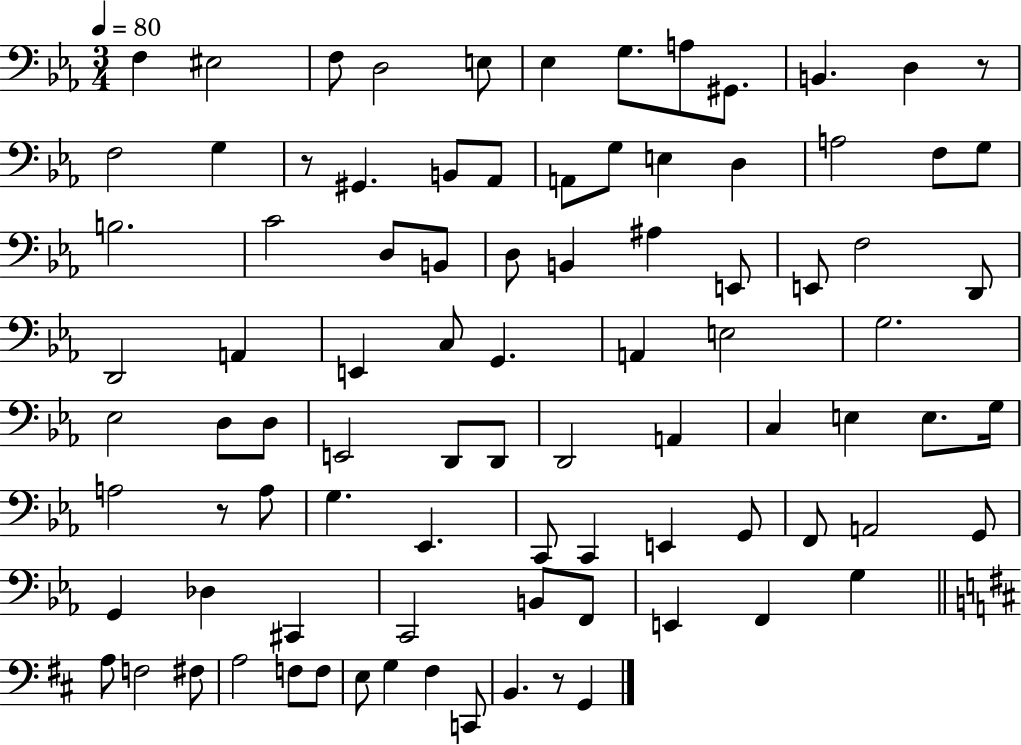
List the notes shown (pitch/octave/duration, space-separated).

F3/q E#3/h F3/e D3/h E3/e Eb3/q G3/e. A3/e G#2/e. B2/q. D3/q R/e F3/h G3/q R/e G#2/q. B2/e Ab2/e A2/e G3/e E3/q D3/q A3/h F3/e G3/e B3/h. C4/h D3/e B2/e D3/e B2/q A#3/q E2/e E2/e F3/h D2/e D2/h A2/q E2/q C3/e G2/q. A2/q E3/h G3/h. Eb3/h D3/e D3/e E2/h D2/e D2/e D2/h A2/q C3/q E3/q E3/e. G3/s A3/h R/e A3/e G3/q. Eb2/q. C2/e C2/q E2/q G2/e F2/e A2/h G2/e G2/q Db3/q C#2/q C2/h B2/e F2/e E2/q F2/q G3/q A3/e F3/h F#3/e A3/h F3/e F3/e E3/e G3/q F#3/q C2/e B2/q. R/e G2/q